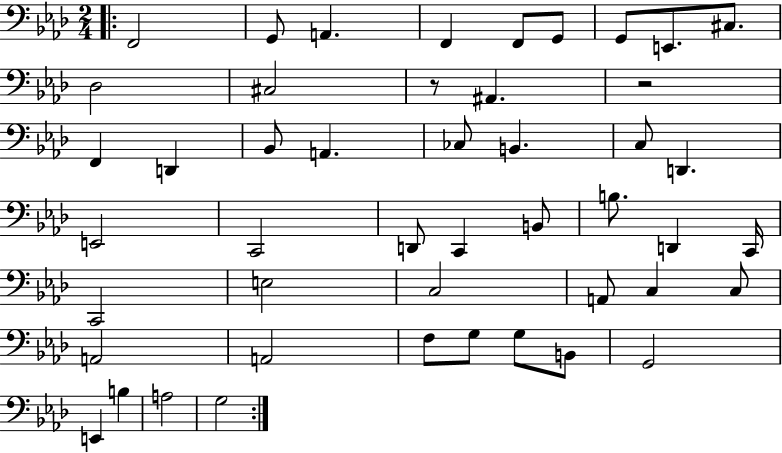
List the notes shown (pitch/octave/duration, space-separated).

F2/h G2/e A2/q. F2/q F2/e G2/e G2/e E2/e. C#3/e. Db3/h C#3/h R/e A#2/q. R/h F2/q D2/q Bb2/e A2/q. Cb3/e B2/q. C3/e D2/q. E2/h C2/h D2/e C2/q B2/e B3/e. D2/q C2/s C2/h E3/h C3/h A2/e C3/q C3/e A2/h A2/h F3/e G3/e G3/e B2/e G2/h E2/q B3/q A3/h G3/h